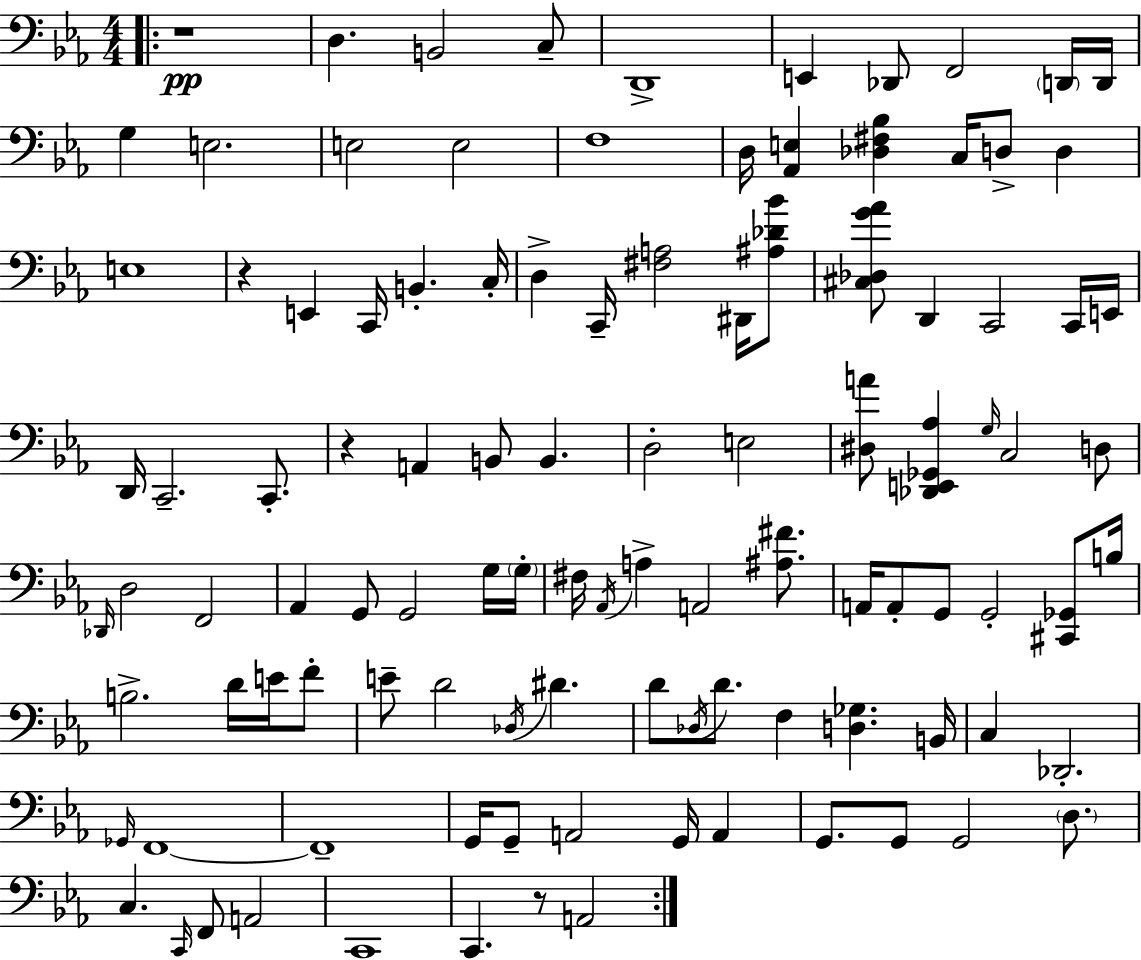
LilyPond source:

{
  \clef bass
  \numericTimeSignature
  \time 4/4
  \key c \minor
  \repeat volta 2 { \bar ".|:" r1\pp | d4. b,2 c8-- | d,1-> | e,4 des,8 f,2 \parenthesize d,16 d,16 | \break g4 e2. | e2 e2 | f1 | d16 <aes, e>4 <des fis bes>4 c16 d8-> d4 | \break e1 | r4 e,4 c,16 b,4.-. c16-. | d4-> c,16-- <fis a>2 dis,16 <ais des' bes'>8 | <cis des g' aes'>8 d,4 c,2 c,16 e,16 | \break d,16 c,2.-- c,8.-. | r4 a,4 b,8 b,4. | d2-. e2 | <dis a'>8 <des, e, ges, aes>4 \grace { g16 } c2 d8 | \break \grace { des,16 } d2 f,2 | aes,4 g,8 g,2 g16 \parenthesize g16-. | fis16 \acciaccatura { aes,16 } a4-> a,2 <ais fis'>8. | a,16 a,8-. g,8 g,2-. <cis, ges,>8 b16 | \break b2.-> d'16 e'16 f'8-. | e'8-- d'2 \acciaccatura { des16 } dis'4. | d'8 \acciaccatura { des16 } d'8. f4 <d ges>4. b,16 | c4 des,2.-. | \break \grace { ges,16 } f,1~ | f,1-- | g,16 g,8-- a,2 g,16 a,4 | g,8. g,8 g,2 \parenthesize d8. | \break c4. \grace { c,16 } f,8 a,2 | c,1 | c,4. r8 a,2 | }
}